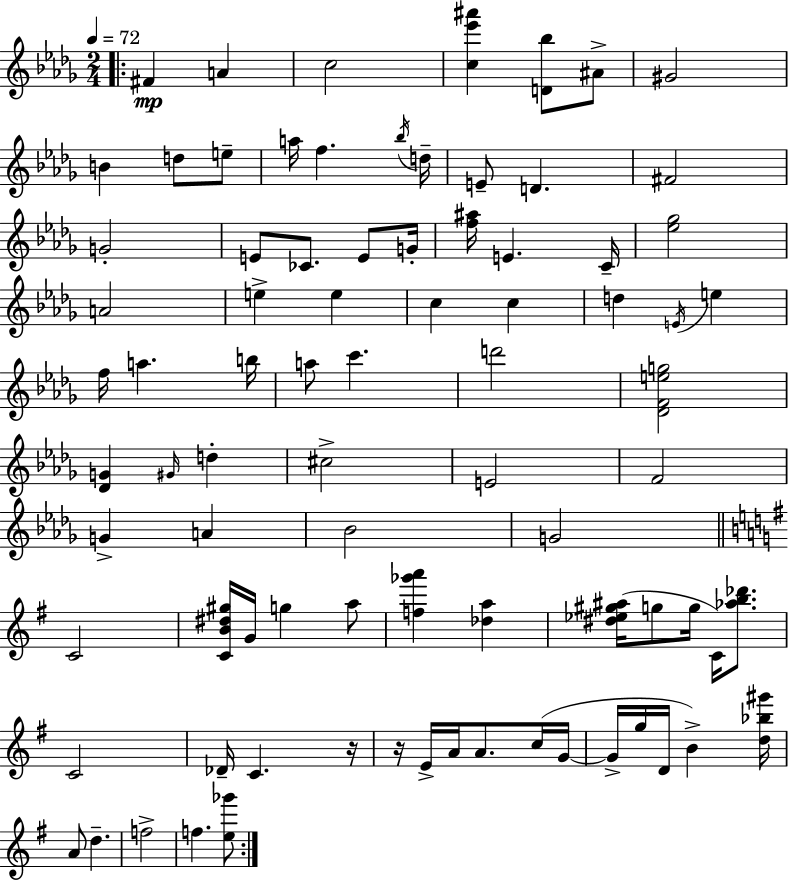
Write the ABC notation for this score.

X:1
T:
M:2/4
L:1/8
Q:1/4=72
K:Bbm
|: !mp!^F2 =A2 | c4 | [ce'^a']2 [=Db] !accent!^A | ^G4 |
=B2 =d !tenuto!=e | =a/2 f3 {/b/2} !tenuto!=d/2 | !tenuto!=E =D3 | ^F4 |
.=G4 | =E _C3/2 =E .=G/2 | [f^a]/2 =E3 !tenuto!C/2 | [eg]4 |
=A4 | !accent!=e2 =e2 | c2 c2 | =d2 {/=E/2} =e2 |
f/2 =a3 =b/2 | =a c'3 | =d'4 | [DF=e=g]4 |
[D=G]2 {^G/2} .=d2 | !accent!^c4 | =E4 | F4 |
!accent!=G2 =A2 | B4 | =G4 ||
K:G
C4 | [CB^d^g]/2 =G/2 =g2 a | [=f_g'a']2 [_da]2 | ([^d_e^g^a]/2 =g =g/2 C/2) [_ab_d']3/2 |
C4 | !tenuto!_D/2 C3 z/2 | z/2 !accent!E/2 A/2 A3/2 (c/2 G/2- | !accent!G/2 g/2 D/2 !accent!B2) [d_b^g']/2 |
A !tenuto!d3 | !accent!=f4 | =f3 [e_g'] :|